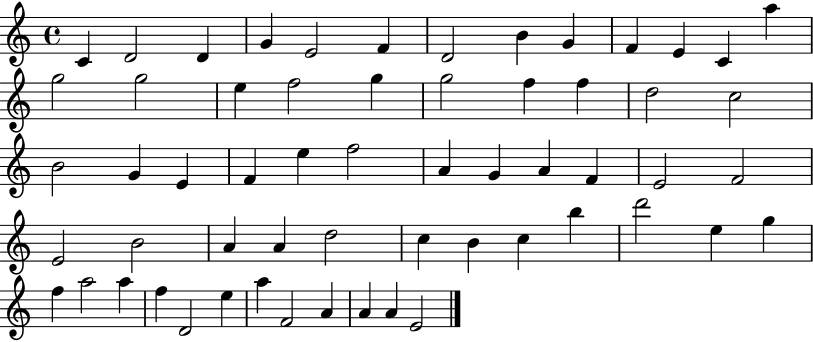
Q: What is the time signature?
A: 4/4